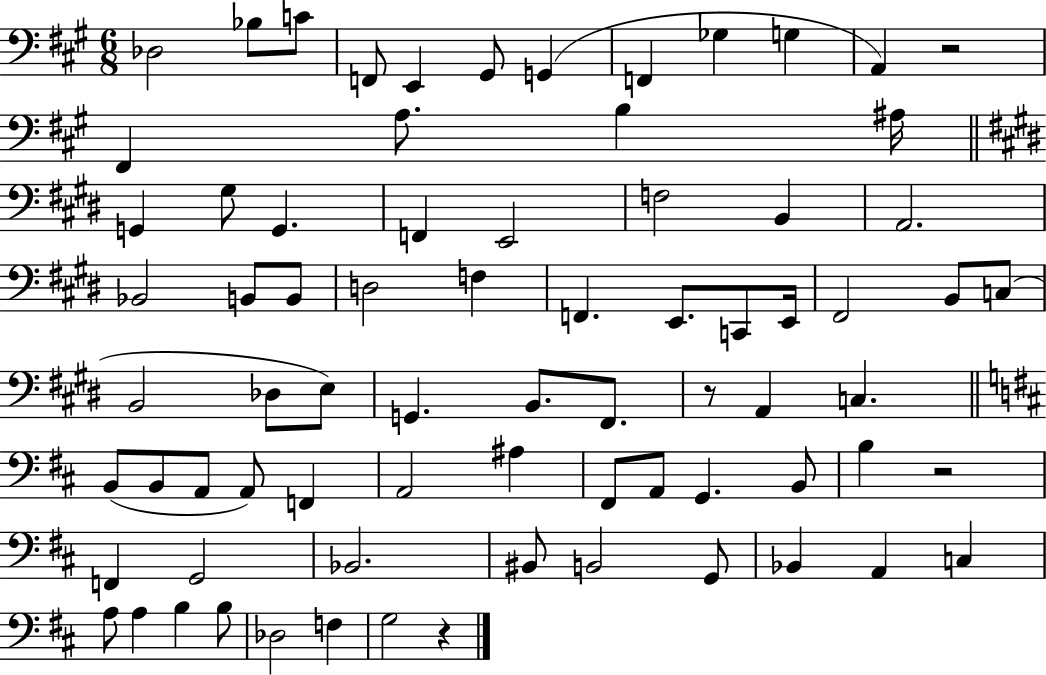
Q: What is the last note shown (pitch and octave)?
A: G3